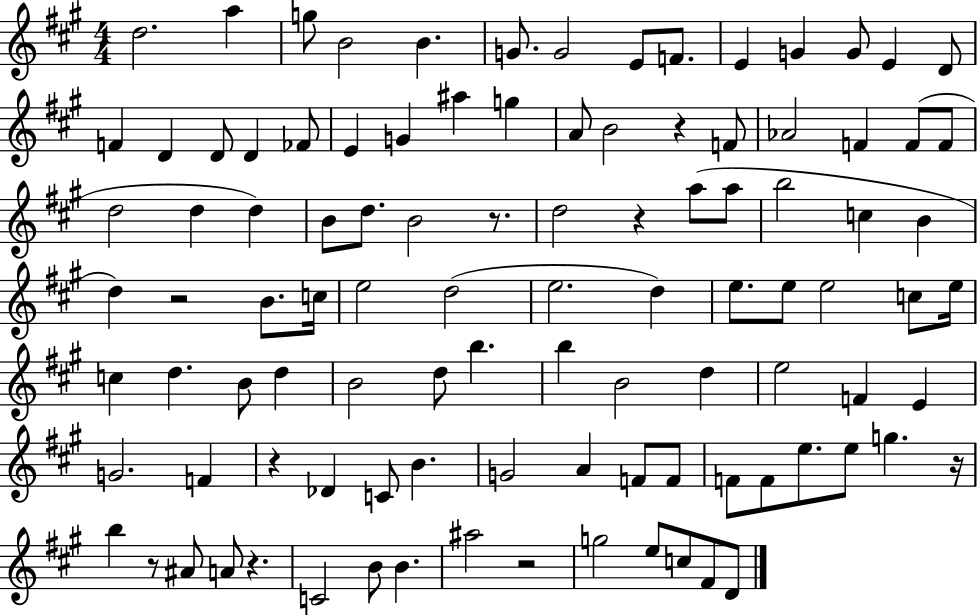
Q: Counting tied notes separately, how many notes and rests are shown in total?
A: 102